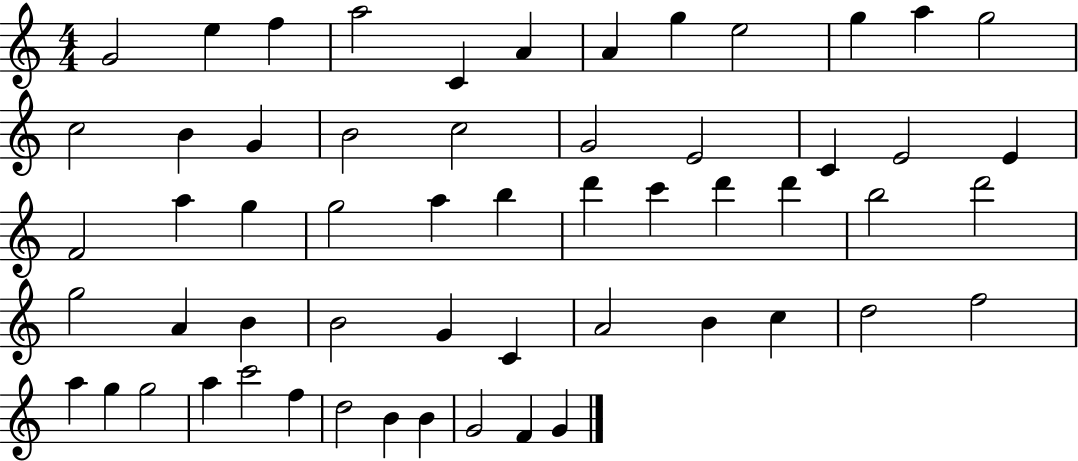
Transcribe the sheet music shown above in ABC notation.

X:1
T:
M:4/4
L:1/8
K:C
G4 e2 f2 | a4 C2 A2 | A2 g2 e4 | g2 a2 g4 |
c4 B2 G2 | B4 c4 | G4 E4 | C2 E4 E2 |
F4 a2 g2 | g4 a2 b2 | d'2 c'2 d'2 d'2 | b4 d'4 |
g4 A2 B2 | B4 G2 C2 | A4 B2 c2 | d4 f4 |
a2 g2 g4 | a2 c'4 f2 | d4 B2 B2 | G4 F2 G2 |]